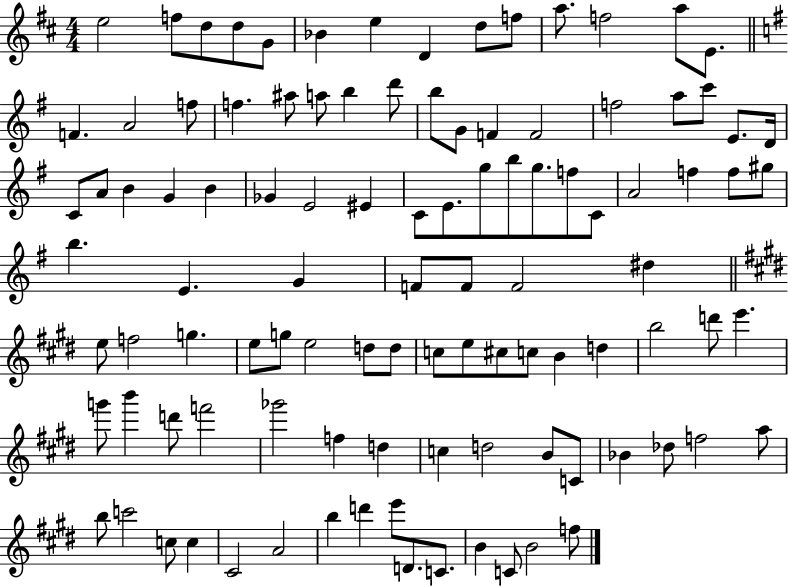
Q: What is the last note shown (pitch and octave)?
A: F5